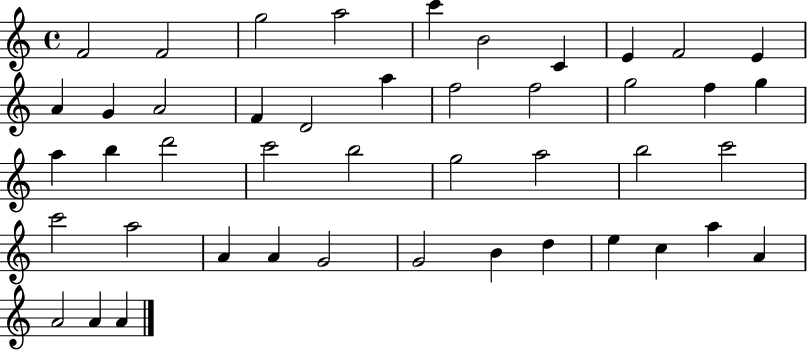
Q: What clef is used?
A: treble